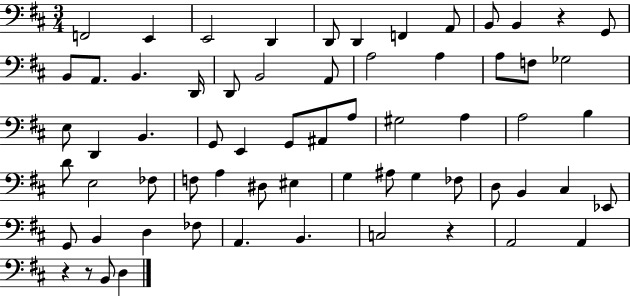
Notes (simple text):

F2/h E2/q E2/h D2/q D2/e D2/q F2/q A2/e B2/e B2/q R/q G2/e B2/e A2/e. B2/q. D2/s D2/e B2/h A2/e A3/h A3/q A3/e F3/e Gb3/h E3/e D2/q B2/q. G2/e E2/q G2/e A#2/e A3/e G#3/h A3/q A3/h B3/q D4/e E3/h Fb3/e F3/e A3/q D#3/e E#3/q G3/q A#3/e G3/q Fb3/e D3/e B2/q C#3/q Eb2/e G2/e B2/q D3/q Fb3/e A2/q. B2/q. C3/h R/q A2/h A2/q R/q R/e B2/e D3/q